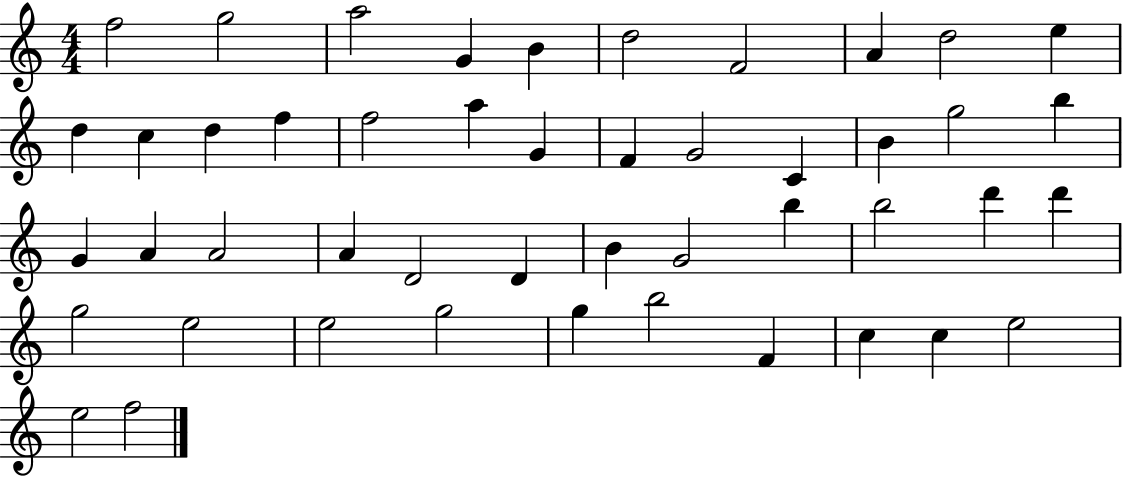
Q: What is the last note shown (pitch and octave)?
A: F5